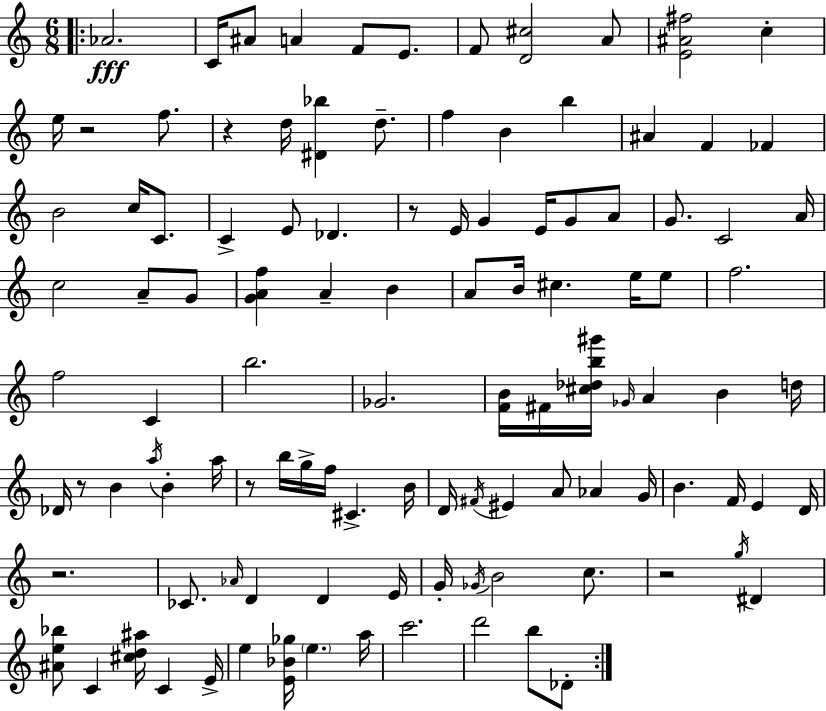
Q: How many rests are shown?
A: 7